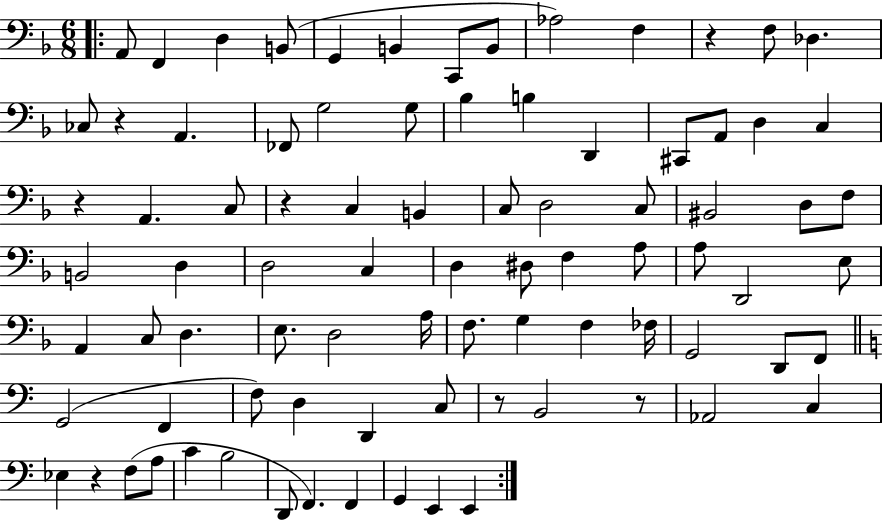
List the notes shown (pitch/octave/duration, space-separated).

A2/e F2/q D3/q B2/e G2/q B2/q C2/e B2/e Ab3/h F3/q R/q F3/e Db3/q. Cb3/e R/q A2/q. Fb2/e G3/h G3/e Bb3/q B3/q D2/q C#2/e A2/e D3/q C3/q R/q A2/q. C3/e R/q C3/q B2/q C3/e D3/h C3/e B#2/h D3/e F3/e B2/h D3/q D3/h C3/q D3/q D#3/e F3/q A3/e A3/e D2/h E3/e A2/q C3/e D3/q. E3/e. D3/h A3/s F3/e. G3/q F3/q Fb3/s G2/h D2/e F2/e G2/h F2/q F3/e D3/q D2/q C3/e R/e B2/h R/e Ab2/h C3/q Eb3/q R/q F3/e A3/e C4/q B3/h D2/e F2/q. F2/q G2/q E2/q E2/q